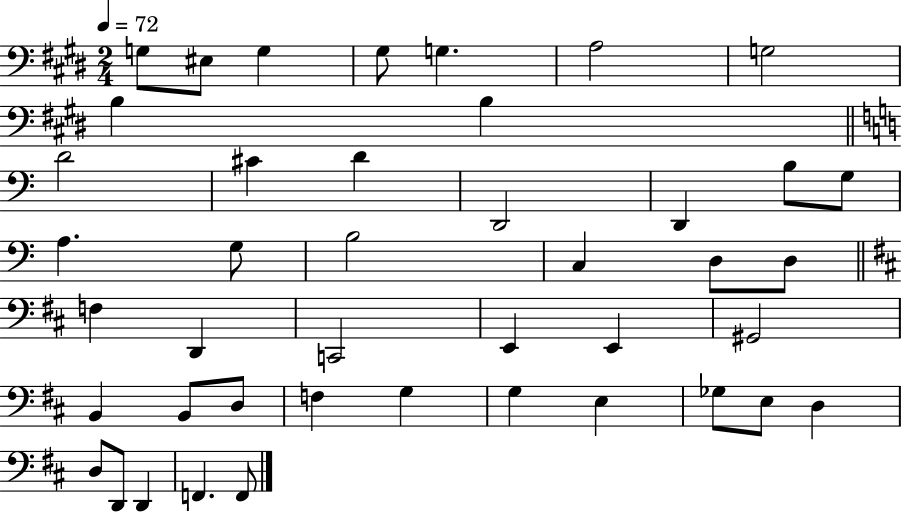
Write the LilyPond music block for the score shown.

{
  \clef bass
  \numericTimeSignature
  \time 2/4
  \key e \major
  \tempo 4 = 72
  g8 eis8 g4 | gis8 g4. | a2 | g2 | \break b4 b4 | \bar "||" \break \key c \major d'2 | cis'4 d'4 | d,2 | d,4 b8 g8 | \break a4. g8 | b2 | c4 d8 d8 | \bar "||" \break \key b \minor f4 d,4 | c,2 | e,4 e,4 | gis,2 | \break b,4 b,8 d8 | f4 g4 | g4 e4 | ges8 e8 d4 | \break d8 d,8 d,4 | f,4. f,8 | \bar "|."
}